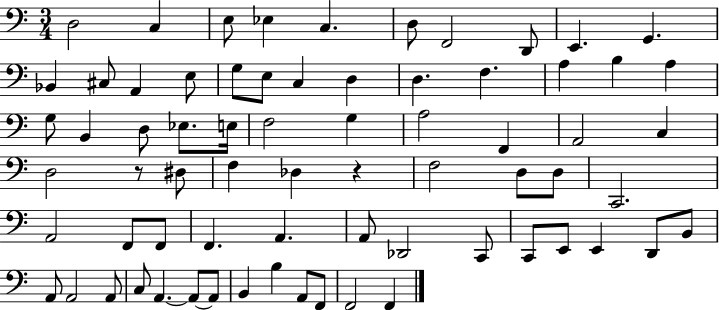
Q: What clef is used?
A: bass